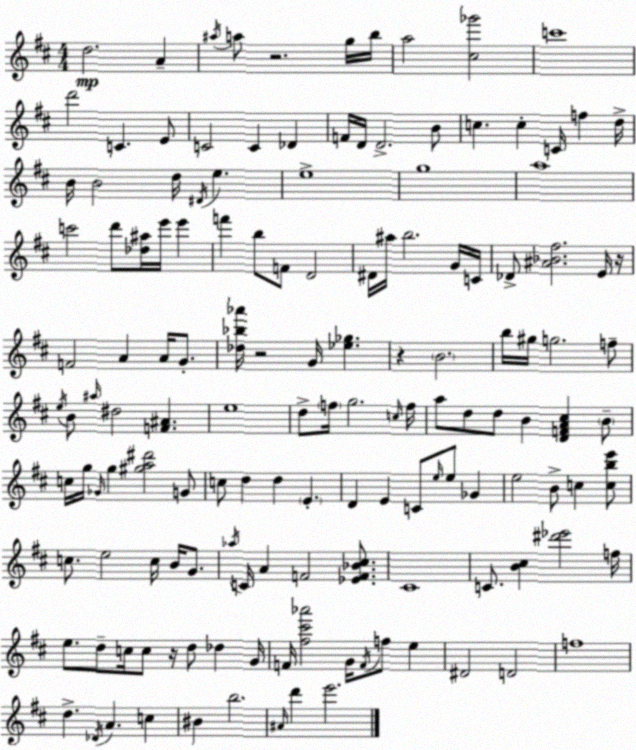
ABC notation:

X:1
T:
M:4/4
L:1/8
K:D
!mp!d6 !tenuto!A2 | {/^a/2} =a z6 g/2 b/2 | a4 [c_g']4 | =c'8 |
d'4 =C3 E | =C4 =C2 _D2 | =F/2 D/2 !accent!D6 B | =c3 .=c2 =C/2 =f2 !accent!d/2 |
B/2 B4 d/2 {/^D/2} e3 | !accent!e8 | g8 | a8 |
=c'4 d' [_d^a]/2 e'/2 e'2 | =f'2 b =F D4 | ^D/2 ^a/2 b6 G/2 =C/2 | !accent!_D [^A_Bf]6 E/2 z/2 |
=F4 A2 A/2 .G3/2 | [_d_b_a']/2 z4 G/2 [_e_g]3 | z2 B6 | b/2 ^g/2 =g6 !tenuto!=f |
{/e/2} B {^a/2} ^d4 [=F^A]3 | e8 | !accent!d =f/2 g6 {=c/2} =f/2 | a d d B2 [D=FAc]2 !tenuto!B |
=c/2 g/2 {_G/2} =g2 [^ga^d']4 =G | =c d2 d2 .E3 | D2 E2 =C {e/2} e _G2 | e4 !accent!B =c2 [=cbe'] |
=c3/2 e4 =c/2 B/2 G3/2 | {/_a/2} =C/2 =A2 =F4 [_E=F_B^c]3/2 | C8 | =C3/2 [B^c]2 [^d'_e']4 =f/2 |
e3/2 !tenuto!d =c/2 =c z/2 d _d2 G/2 | =F/2 [^fc'_a']4 G/2 {/=F/2} =f e2 | ^D4 =D4 | =f8 |
!accent!d3 {/_D/2} A3 =c2 | ^B2 =b6 | {^A/2} d'2 e'6 |]